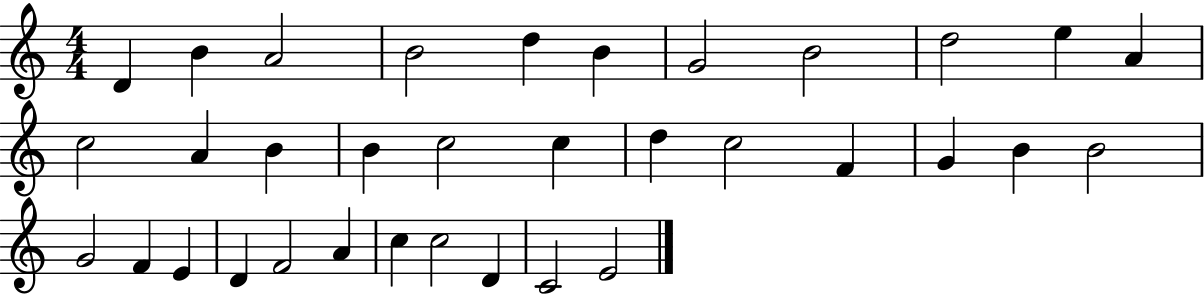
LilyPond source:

{
  \clef treble
  \numericTimeSignature
  \time 4/4
  \key c \major
  d'4 b'4 a'2 | b'2 d''4 b'4 | g'2 b'2 | d''2 e''4 a'4 | \break c''2 a'4 b'4 | b'4 c''2 c''4 | d''4 c''2 f'4 | g'4 b'4 b'2 | \break g'2 f'4 e'4 | d'4 f'2 a'4 | c''4 c''2 d'4 | c'2 e'2 | \break \bar "|."
}